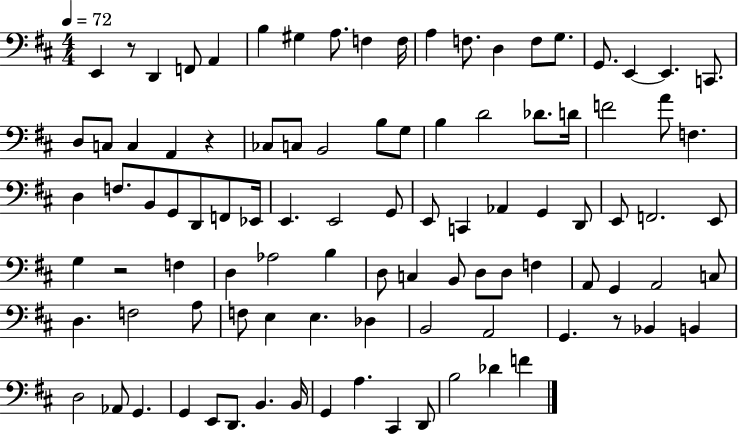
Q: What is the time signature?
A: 4/4